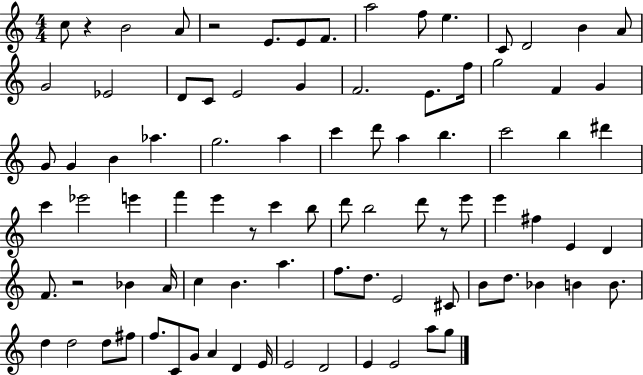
{
  \clef treble
  \numericTimeSignature
  \time 4/4
  \key c \major
  c''8 r4 b'2 a'8 | r2 e'8. e'8 f'8. | a''2 f''8 e''4. | c'8 d'2 b'4 a'8 | \break g'2 ees'2 | d'8 c'8 e'2 g'4 | f'2. e'8. f''16 | g''2 f'4 g'4 | \break g'8 g'4 b'4 aes''4. | g''2. a''4 | c'''4 d'''8 a''4 b''4. | c'''2 b''4 dis'''4 | \break c'''4 ees'''2 e'''4 | f'''4 e'''4 r8 c'''4 b''8 | d'''8 b''2 d'''8 r8 e'''8 | e'''4 fis''4 e'4 d'4 | \break f'8. r2 bes'4 a'16 | c''4 b'4. a''4. | f''8. d''8. e'2 cis'8 | b'8 d''8. bes'4 b'4 b'8. | \break d''4 d''2 d''8 fis''8 | f''8. c'8 g'8 a'4 d'4 e'16 | e'2 d'2 | e'4 e'2 a''8 g''8 | \break \bar "|."
}